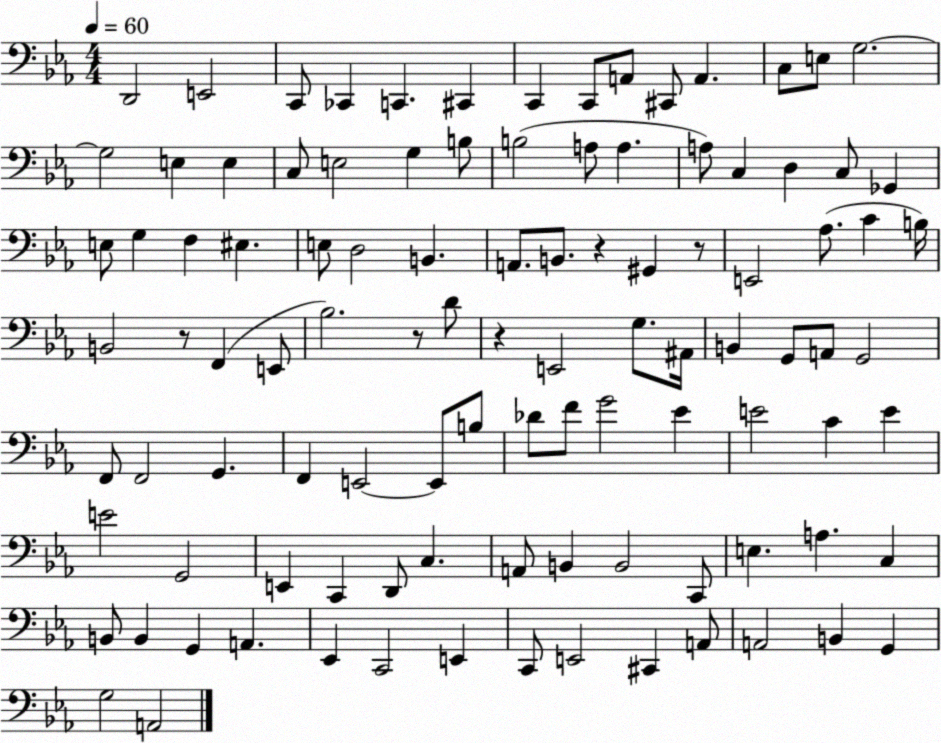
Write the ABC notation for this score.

X:1
T:
M:4/4
L:1/8
Q:1/4=60
K:Eb clef=bass
D,,4 =E,,4 | C,, _C,,2 =C,,3 ^C,,2 | C,,2 C,, =A,, ^C,, =A,,3 | C, =E, G,6- |
G,4 =E,2 =E,2 | C, =E,4 G,2 =B, | (=B,4 =A, =A,3 | =A,) C,2 D,2 C, _G,,2 |
=E, G,2 F,2 ^E,3 | =E, D,4 =B,,3 | =A,,3/2 =B,,3/2 z2 ^G,,2 z | =E,,4 (A,3/2 C2 =B,/2) |
=B,,4 z (F,,2 =E,, | B,6) z D | z2 =E,,4 G,3/2 ^A,,/2 | =B,,2 G,, =A,, G,,4 |
F,, F,,4 G,,3 | F,,2 =E,,4- =E,, =B, | _D F G4 E2 | =E4 C2 =E2 |
=E4 G,,4 | =E,,2 C,,2 D,, C,3 | =A,, =B,,2 =B,,4 C,, | =E,3 =A,3 C,2 |
=B,, =B,,2 G,,2 =A,,3 | E,,2 C,,4 =E,,2 | C,, =E,,4 ^C,,2 =A,, | =A,,4 =B,,2 G,,2 |
G,4 =A,,4 |]